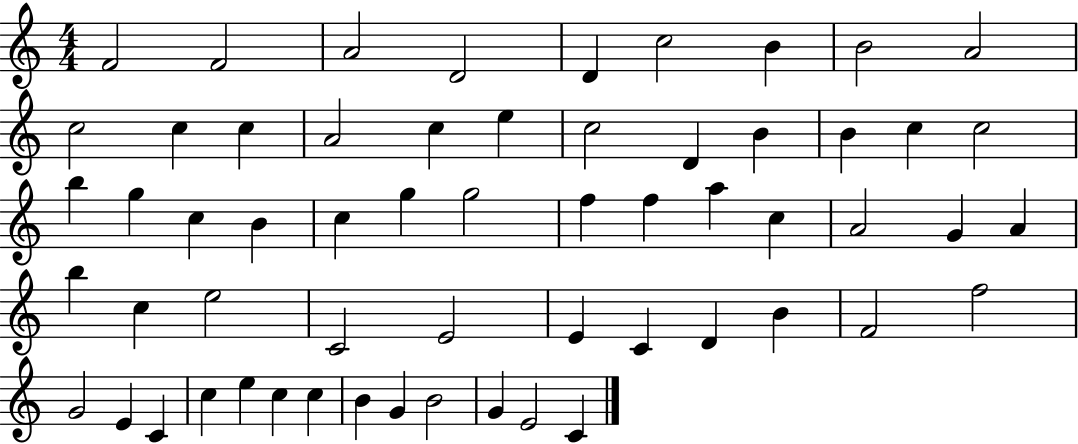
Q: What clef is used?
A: treble